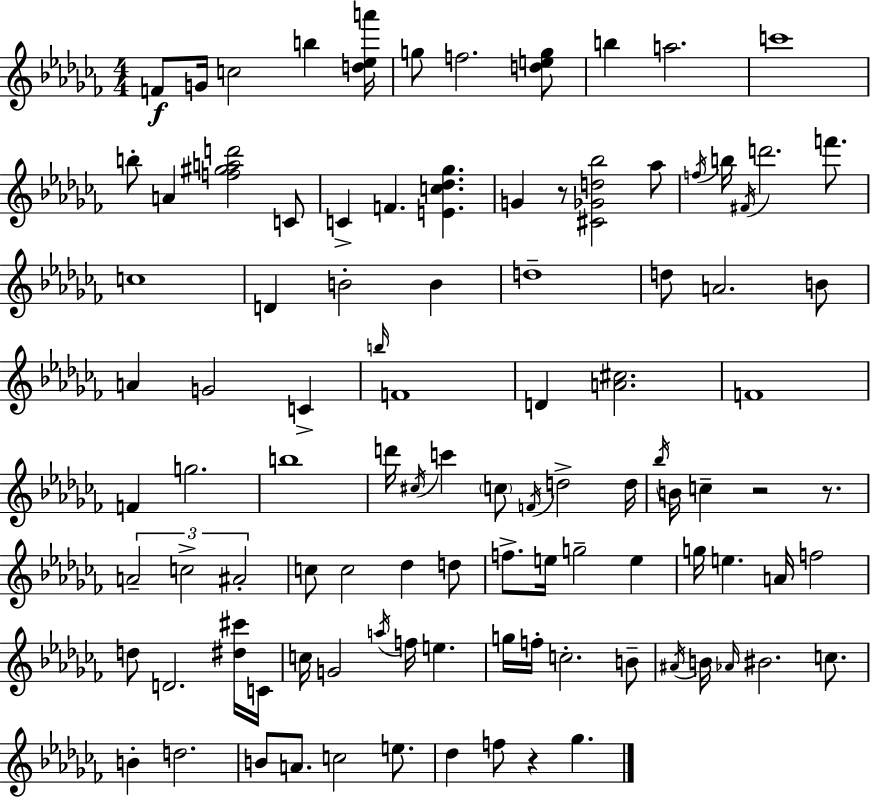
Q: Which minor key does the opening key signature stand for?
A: Ab minor